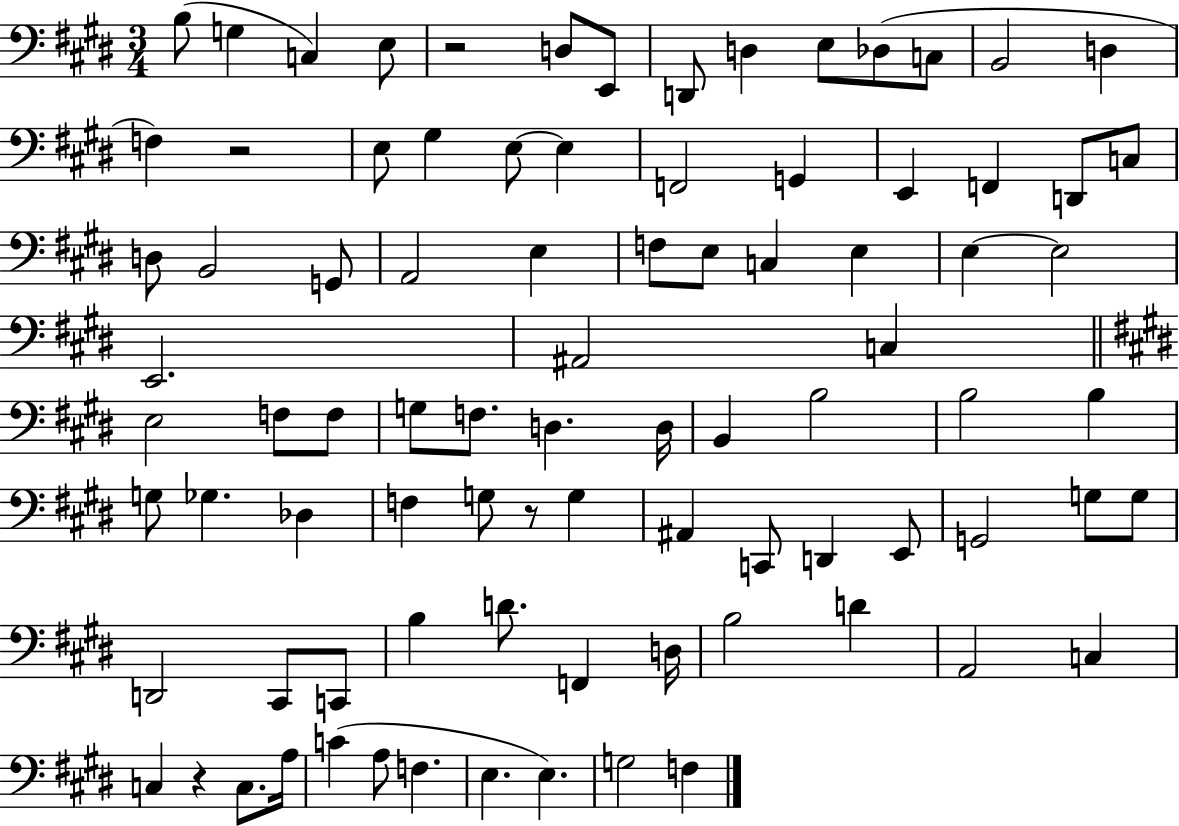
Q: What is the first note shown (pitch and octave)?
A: B3